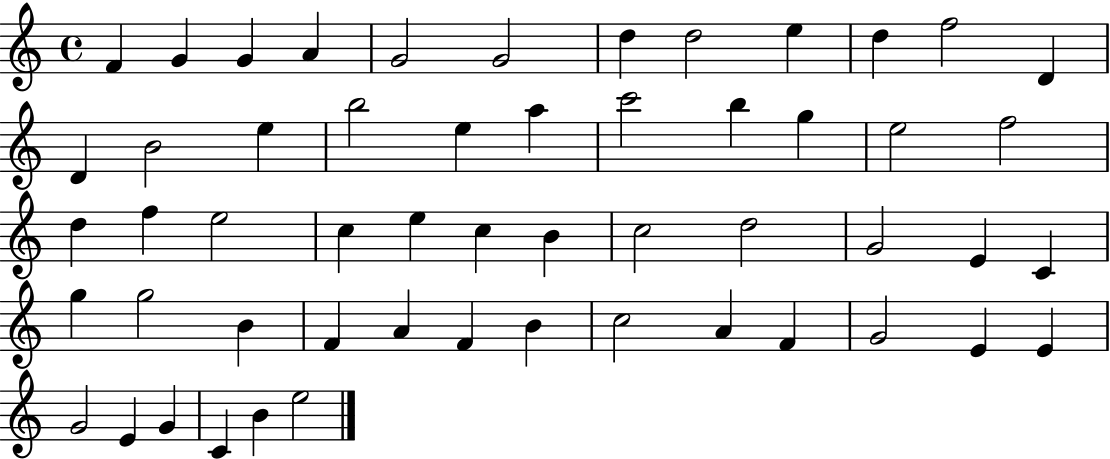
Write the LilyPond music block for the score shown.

{
  \clef treble
  \time 4/4
  \defaultTimeSignature
  \key c \major
  f'4 g'4 g'4 a'4 | g'2 g'2 | d''4 d''2 e''4 | d''4 f''2 d'4 | \break d'4 b'2 e''4 | b''2 e''4 a''4 | c'''2 b''4 g''4 | e''2 f''2 | \break d''4 f''4 e''2 | c''4 e''4 c''4 b'4 | c''2 d''2 | g'2 e'4 c'4 | \break g''4 g''2 b'4 | f'4 a'4 f'4 b'4 | c''2 a'4 f'4 | g'2 e'4 e'4 | \break g'2 e'4 g'4 | c'4 b'4 e''2 | \bar "|."
}